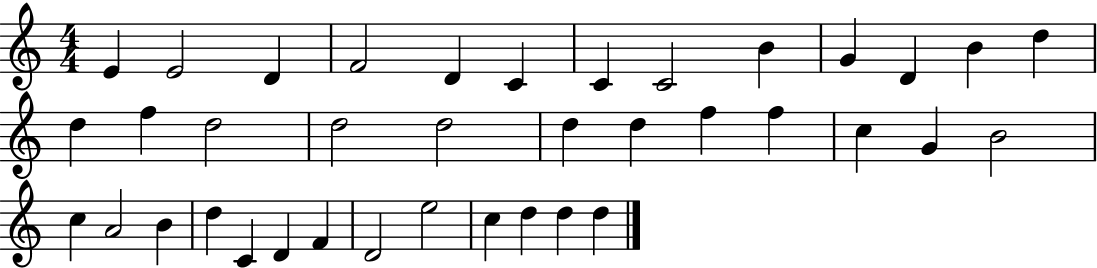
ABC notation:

X:1
T:
M:4/4
L:1/8
K:C
E2 E4 D2 | F4 D2 C2 | C2 C4 B2 | G2 D2 B2 d2 |
d2 f2 d4 | d4 d4 | d2 d2 f2 f2 | c2 G2 B4 |
c2 A4 B2 | d2 C2 D2 F2 | D4 e4 | c2 d2 d2 d2 |]